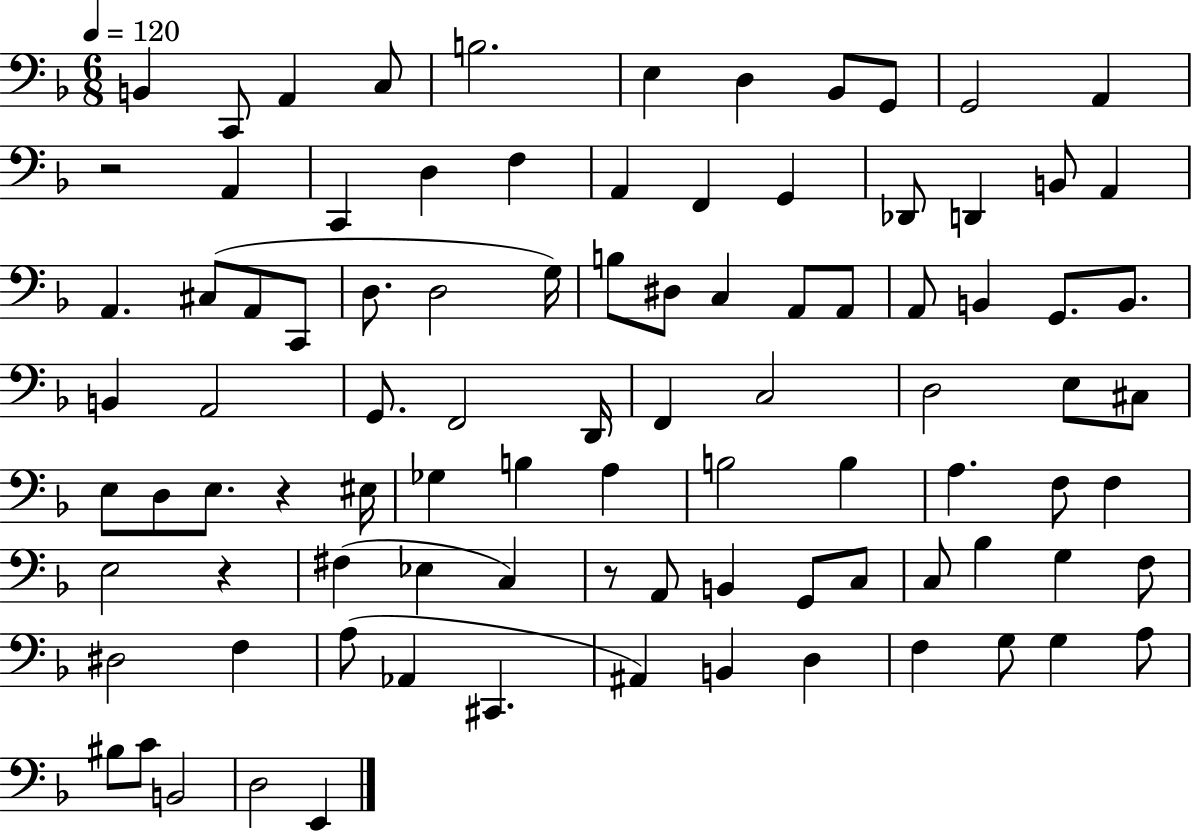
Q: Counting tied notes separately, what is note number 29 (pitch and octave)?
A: G3